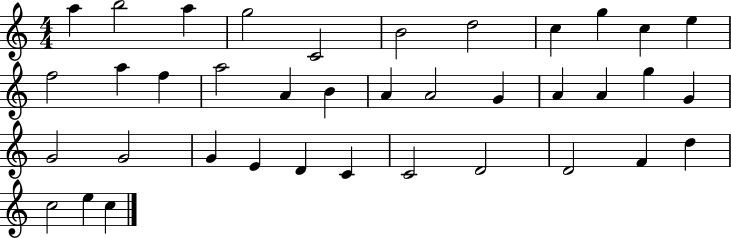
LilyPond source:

{
  \clef treble
  \numericTimeSignature
  \time 4/4
  \key c \major
  a''4 b''2 a''4 | g''2 c'2 | b'2 d''2 | c''4 g''4 c''4 e''4 | \break f''2 a''4 f''4 | a''2 a'4 b'4 | a'4 a'2 g'4 | a'4 a'4 g''4 g'4 | \break g'2 g'2 | g'4 e'4 d'4 c'4 | c'2 d'2 | d'2 f'4 d''4 | \break c''2 e''4 c''4 | \bar "|."
}